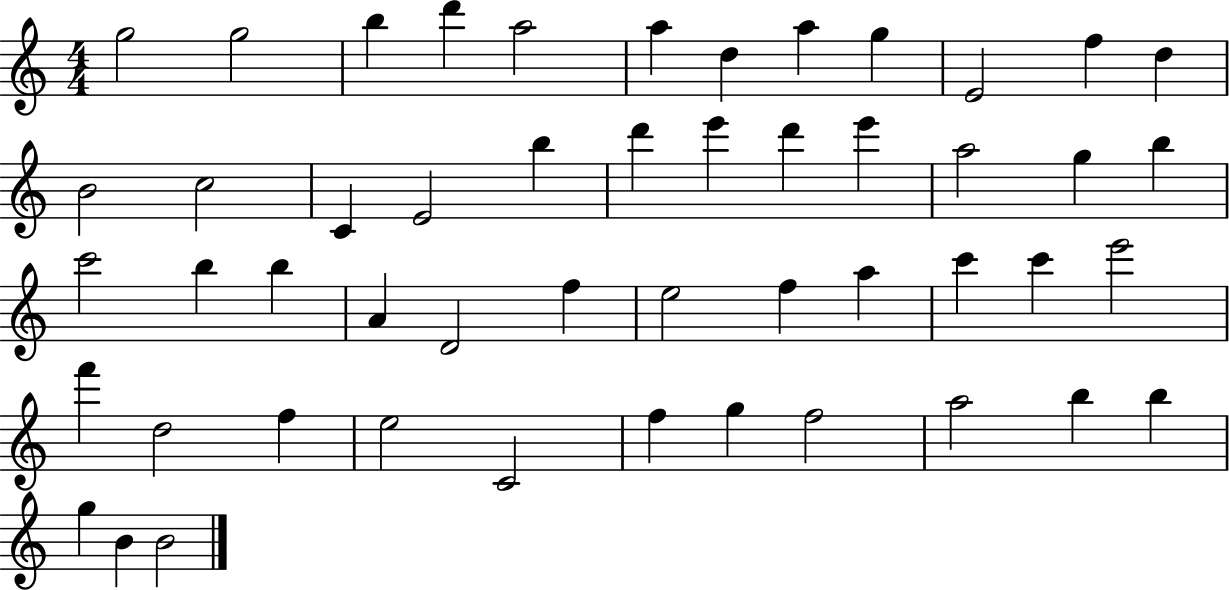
{
  \clef treble
  \numericTimeSignature
  \time 4/4
  \key c \major
  g''2 g''2 | b''4 d'''4 a''2 | a''4 d''4 a''4 g''4 | e'2 f''4 d''4 | \break b'2 c''2 | c'4 e'2 b''4 | d'''4 e'''4 d'''4 e'''4 | a''2 g''4 b''4 | \break c'''2 b''4 b''4 | a'4 d'2 f''4 | e''2 f''4 a''4 | c'''4 c'''4 e'''2 | \break f'''4 d''2 f''4 | e''2 c'2 | f''4 g''4 f''2 | a''2 b''4 b''4 | \break g''4 b'4 b'2 | \bar "|."
}